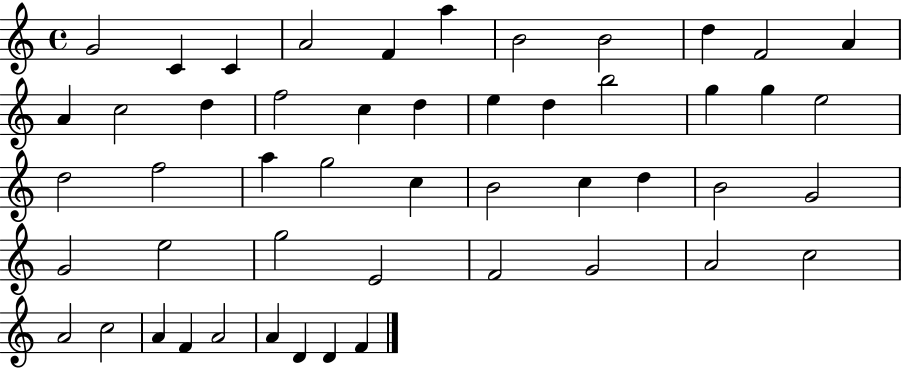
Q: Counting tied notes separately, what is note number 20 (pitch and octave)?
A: B5